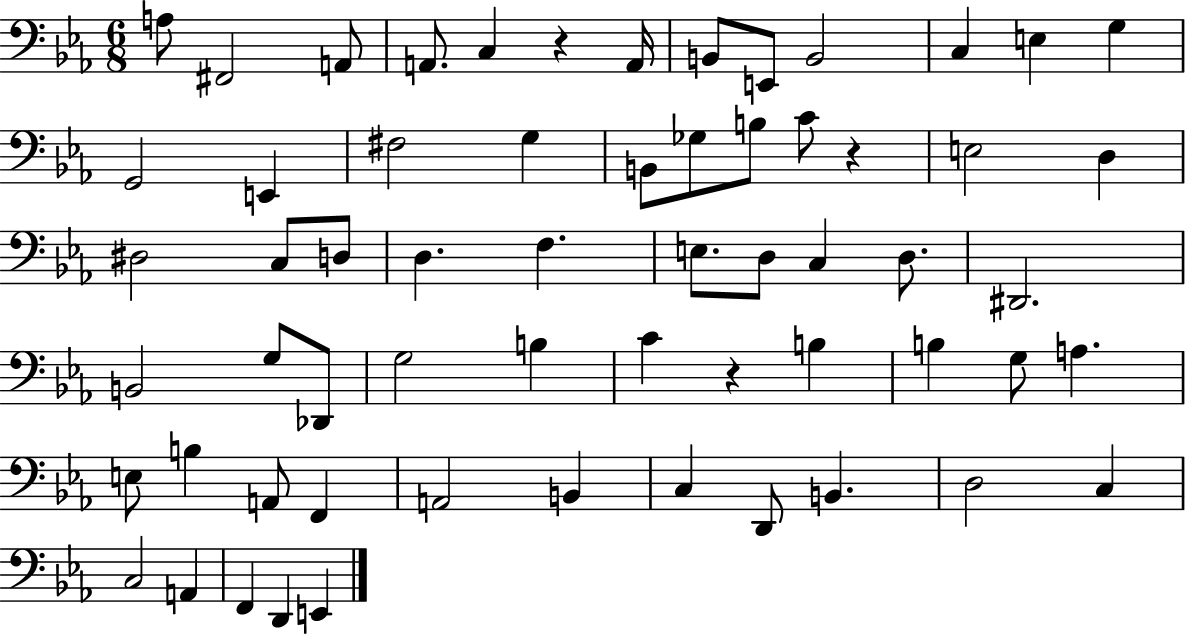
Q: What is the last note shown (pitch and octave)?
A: E2